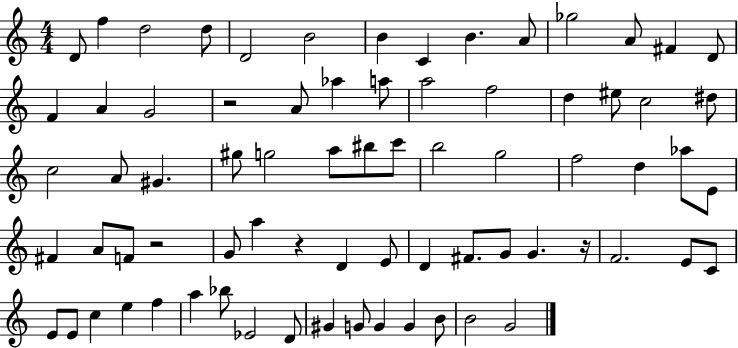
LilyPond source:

{
  \clef treble
  \numericTimeSignature
  \time 4/4
  \key c \major
  d'8 f''4 d''2 d''8 | d'2 b'2 | b'4 c'4 b'4. a'8 | ges''2 a'8 fis'4 d'8 | \break f'4 a'4 g'2 | r2 a'8 aes''4 a''8 | a''2 f''2 | d''4 eis''8 c''2 dis''8 | \break c''2 a'8 gis'4. | gis''8 g''2 a''8 bis''8 c'''8 | b''2 g''2 | f''2 d''4 aes''8 e'8 | \break fis'4 a'8 f'8 r2 | g'8 a''4 r4 d'4 e'8 | d'4 fis'8. g'8 g'4. r16 | f'2. e'8 c'8 | \break e'8 e'8 c''4 e''4 f''4 | a''4 bes''8 ees'2 d'8 | gis'4 g'8 g'4 g'4 b'8 | b'2 g'2 | \break \bar "|."
}